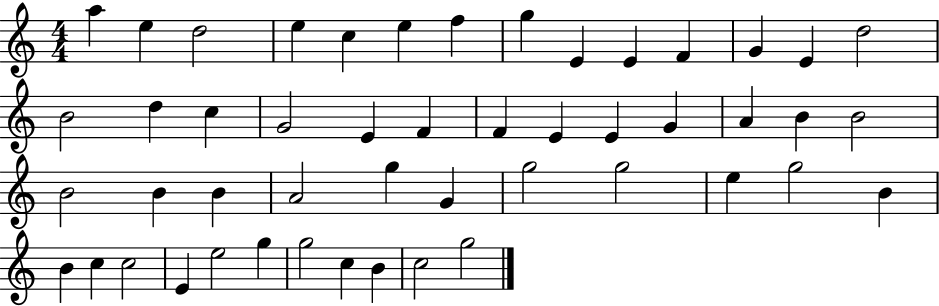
{
  \clef treble
  \numericTimeSignature
  \time 4/4
  \key c \major
  a''4 e''4 d''2 | e''4 c''4 e''4 f''4 | g''4 e'4 e'4 f'4 | g'4 e'4 d''2 | \break b'2 d''4 c''4 | g'2 e'4 f'4 | f'4 e'4 e'4 g'4 | a'4 b'4 b'2 | \break b'2 b'4 b'4 | a'2 g''4 g'4 | g''2 g''2 | e''4 g''2 b'4 | \break b'4 c''4 c''2 | e'4 e''2 g''4 | g''2 c''4 b'4 | c''2 g''2 | \break \bar "|."
}